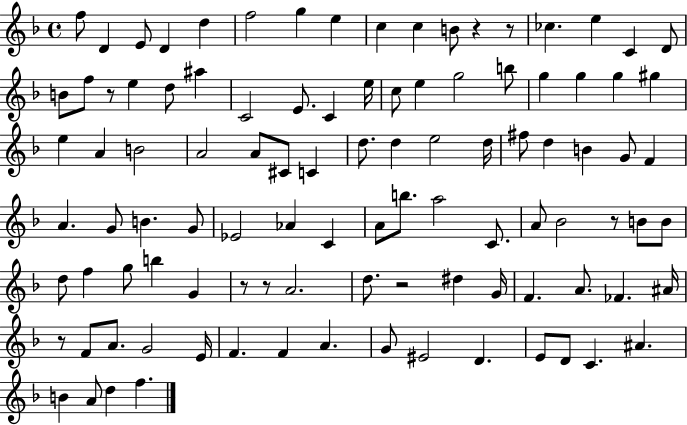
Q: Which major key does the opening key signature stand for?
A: F major